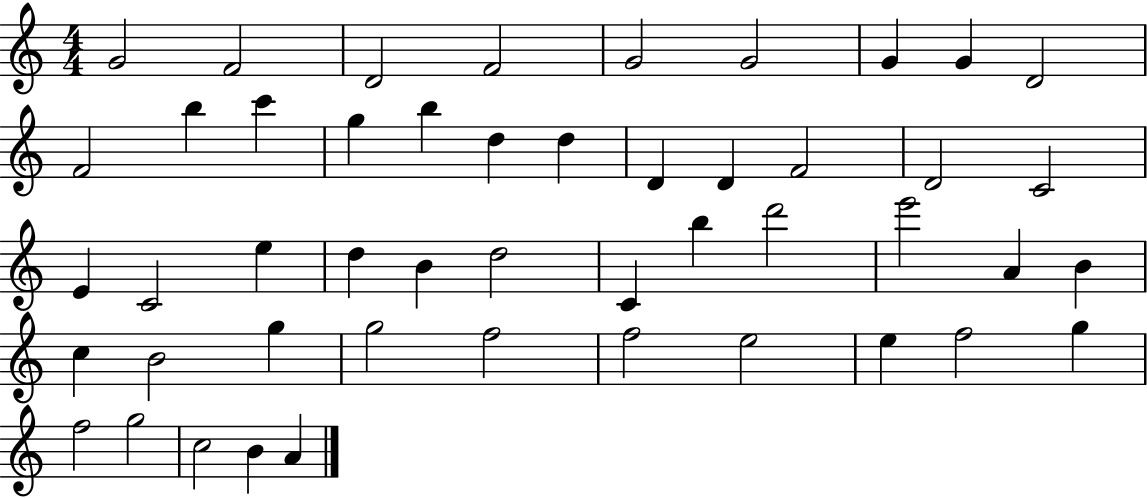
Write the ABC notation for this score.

X:1
T:
M:4/4
L:1/8
K:C
G4 F4 | D4 F4 | G4 G4 | G2 G2 D4 |
F4 b2 c'2 | g2 b2 d2 d2 | D2 D2 F4 | D4 C4 |
E2 C4 e2 | d2 B2 d4 | C2 b2 d'4 | e'4 A2 B2 |
c2 B4 g2 | g4 f4 | f4 e4 | e2 f4 g2 |
f4 g4 | c4 B2 A2 |]